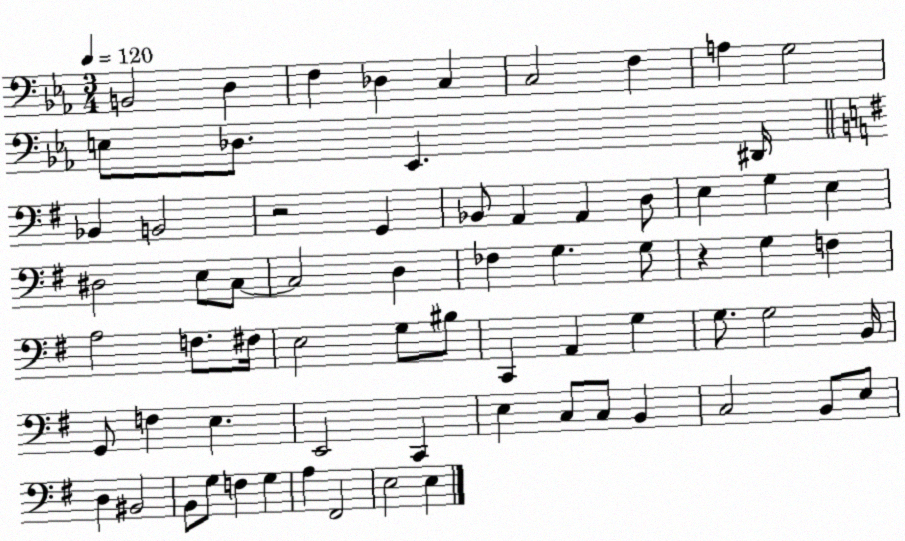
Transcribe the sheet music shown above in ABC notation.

X:1
T:
M:3/4
L:1/8
Q:1/4=120
K:Eb clef=bass
=B,,4 D,2 | F,2 _D,2 C,2 | C,4 F,2 | =A,2 G,4 |
=E, _D,3/2 _E,,3 ^D,,/2 ||
K:G clef=bass
_B,,2 =B,,4 | z4 G,,2 | _B,, A,,2 A,,2 D, | E,2 G,2 E,2 |
^D,4 E, C,- | C,4 D,2 | _F,2 G,3 G, | z2 G,2 =F,2 |
A,4 =F,3/2 ^F,/2 | E,4 G, ^B, | C,,2 A,,2 G,2 | G,3/2 G,4 B,,/2 |
G,, =F,2 E,3 | E,,4 C,,2 | E,2 C, C, B,,2 | C,4 B,, E, |
D,2 ^B,,4 | B,, G, =F,2 G,2 | A,2 F,,4 | E,4 E,2 |]